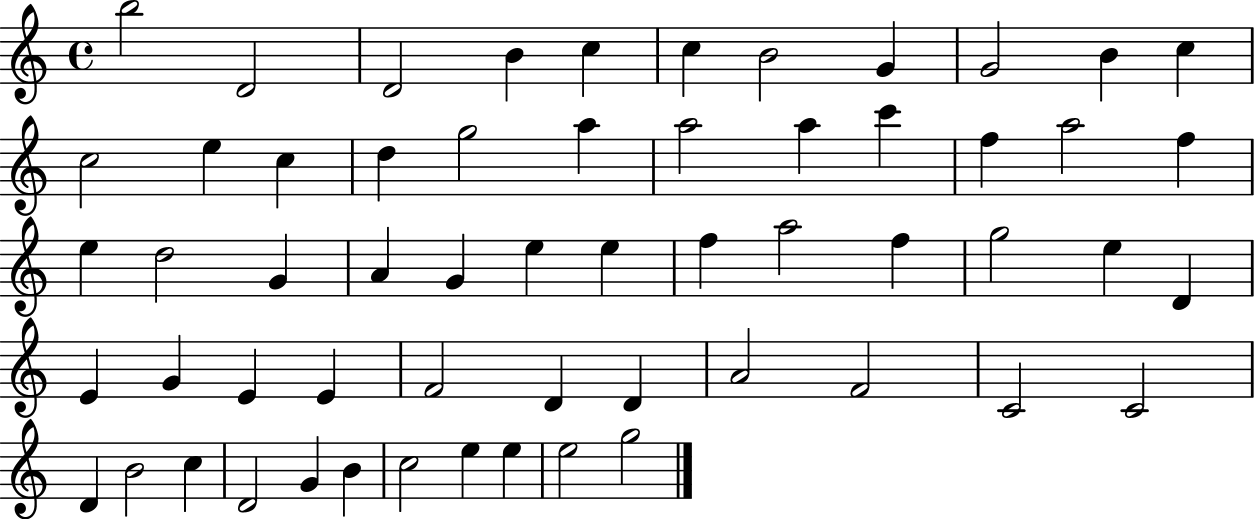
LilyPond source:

{
  \clef treble
  \time 4/4
  \defaultTimeSignature
  \key c \major
  b''2 d'2 | d'2 b'4 c''4 | c''4 b'2 g'4 | g'2 b'4 c''4 | \break c''2 e''4 c''4 | d''4 g''2 a''4 | a''2 a''4 c'''4 | f''4 a''2 f''4 | \break e''4 d''2 g'4 | a'4 g'4 e''4 e''4 | f''4 a''2 f''4 | g''2 e''4 d'4 | \break e'4 g'4 e'4 e'4 | f'2 d'4 d'4 | a'2 f'2 | c'2 c'2 | \break d'4 b'2 c''4 | d'2 g'4 b'4 | c''2 e''4 e''4 | e''2 g''2 | \break \bar "|."
}